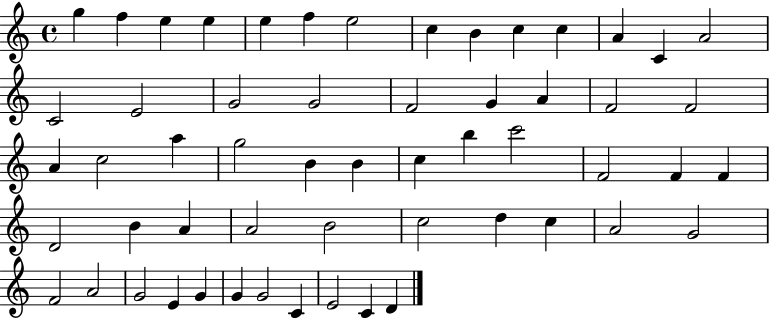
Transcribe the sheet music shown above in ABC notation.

X:1
T:
M:C
L:1/8
K:C
g2 f2 e2 e2 | e2 f2 e4 | c2 B2 c2 c2 | A2 C2 A4 |
C4 E4 | G4 G4 | F4 G2 A2 | F4 F4 |
A2 c4 a2 | g4 B2 B2 | c2 b2 c'4 | F4 F2 F2 |
D4 B2 A2 | A4 B4 | c4 d2 c2 | A4 G4 |
F4 A4 | G4 E2 G2 | G2 G4 C2 | E4 C2 D2 |]